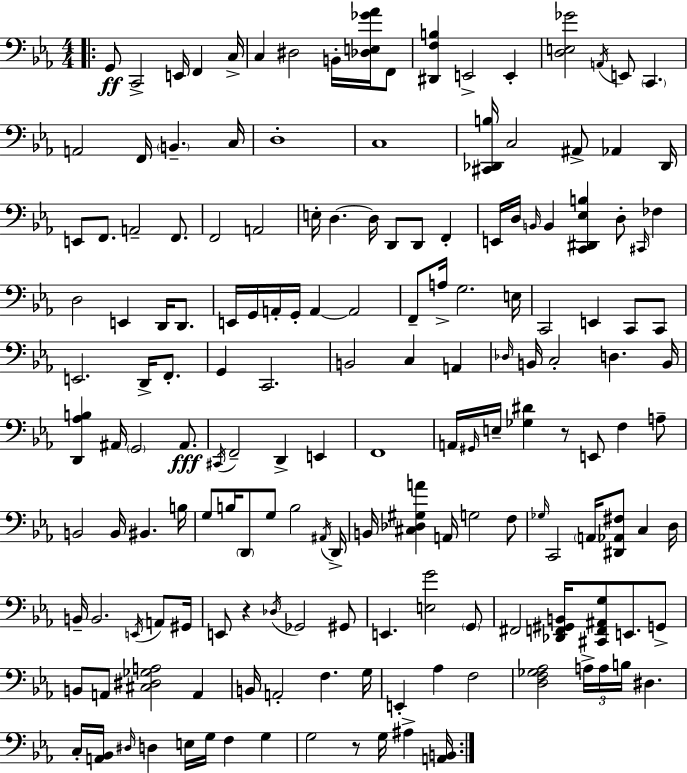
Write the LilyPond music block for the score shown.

{
  \clef bass
  \numericTimeSignature
  \time 4/4
  \key c \minor
  \repeat volta 2 { \bar ".|:" g,8\ff c,2-> e,16 f,4 c16-> | c4 dis2 b,16-. <des e ges' aes'>16 f,8 | <dis, f b>4 e,2-> e,4-. | <d e ges'>2 \acciaccatura { a,16 } e,8 \parenthesize c,4. | \break a,2 f,16 \parenthesize b,4.-- c16 | d1-. | c1 | <cis, des, b>16 c2 ais,8-> aes,4 des,16 | \break e,8 f,8. a,2-- f,8. | f,2 a,2 | e16-. d4.~ d16 d,8 d,8 f,4-. | e,16 d16 \grace { b,16 } b,4 <c, dis, ees b>4 d8-. \grace { cis,16 } fes4 | \break d2 e,4 d,16 d,8. | e,16 g,16 a,16-. g,16-. a,4~ a,2 | f,8-- a16-> g2. e16 | c,2 e,4 c,8 c,8 | \break e,2. d,16-> f,8.-. | g,4 c,2. | b,2 c4 a,4 | \grace { des16 } b,16 c2-. d4. b,16 | \break <d, aes b>4 ais,16 \parenthesize g,2 ais,8.\fff | \acciaccatura { cis,16 } f,2-- d,4-> e,4 | f,1 | a,16 \grace { gis,16 } e16-- <ges dis'>4 r8 e,8 f4 a8-- | \break b,2 b,16 bis,4. b16 | g8 b16 \parenthesize d,8 g8 b2 \acciaccatura { ais,16 } d,16-> | b,16 <cis des gis a'>4 a,16 g2 f8 | \grace { ges16 } c,2 \parenthesize a,16 <dis, aes, fis>8 c4 d16 | \break b,16-- b,2. \acciaccatura { e,16 } a,8 gis,16 | e,8 r4 \acciaccatura { des16 } ges,2 gis,8 | e,4. <e g'>2 \parenthesize g,8 | fis,2 <des, f, gis, b,>16 <cis, f, ais, g>8 e,8. g,8-> | \break b,8 a,8 <cis dis ges a>2 a,4 | b,16 a,2-. f4. g16 | e,4-. aes4 f2 | <d f ges aes>2 \tuplet 3/2 { a16-> a16 b16 } dis4. | \break c16-. <a, bes,>16 \grace { dis16 } d4 e16 g16 f4 g4 | g2 r8 g16 ais4-> <a, b,>16 | }
}